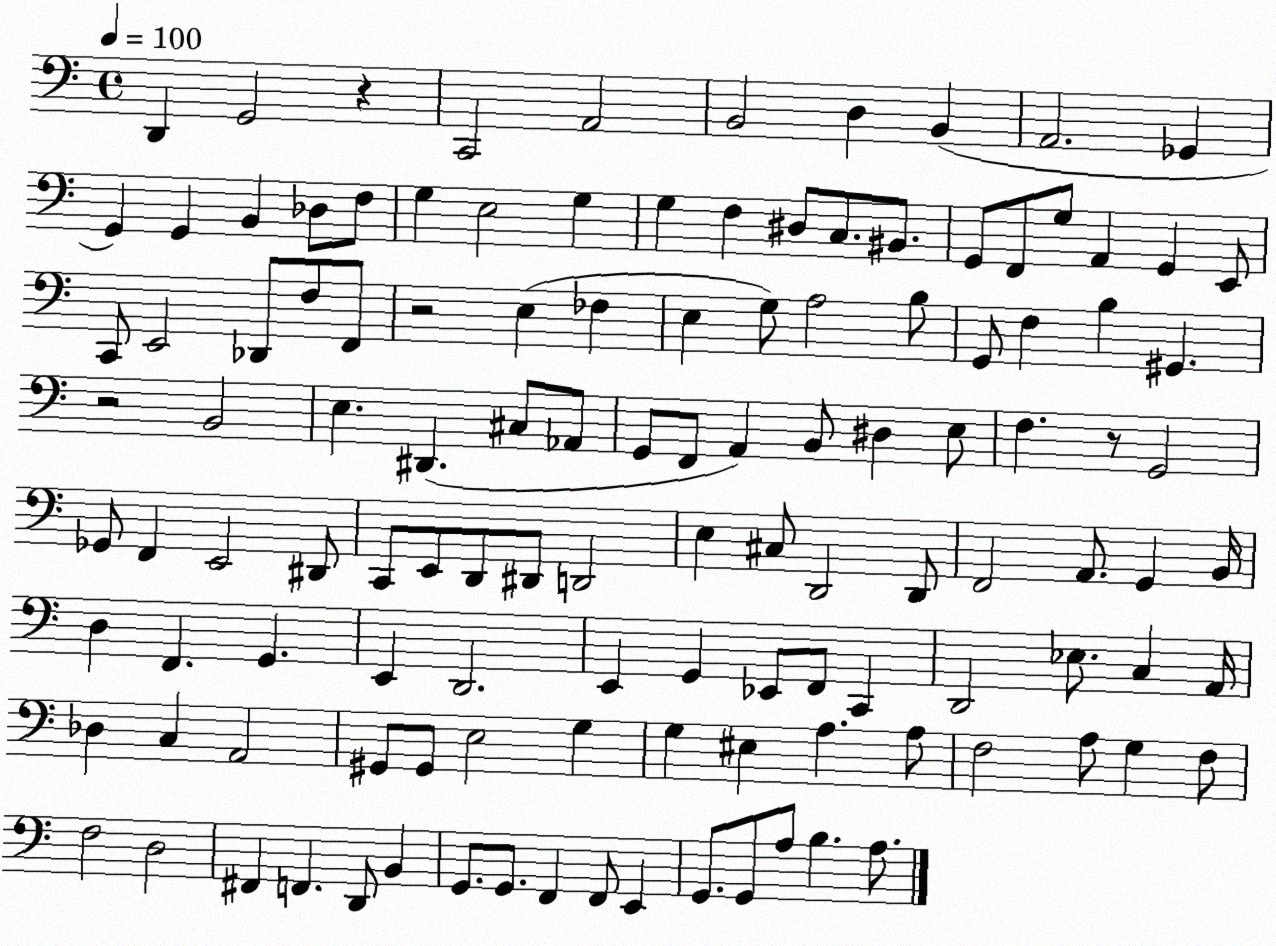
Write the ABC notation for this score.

X:1
T:
M:C
L:1/8
Q:1/4=100
K:C clef=bass
D,,2 G,,4 z2 | C,,4 A,,4 | B,,4 D,2 (B,,2 | A,,6 _G,,2 |
G,,2) G,,2 B,,2 _D, F, | G,2 E,4 G,2 | G,2 F,2 ^D, C,3/2 ^B,,3/2 | G,, F,, G, A,,2 G,,2 E,, |
C,, E,,4 _D,, F, F,, | z4 (E,2 _F,2 | E,2 G,) A,4 B, | G,, F,2 B,2 ^G,,3 |
z4 B,,4 | E,3 (^D,,3 ^C, _A,, | G,, F,, A,,2) B,, ^D,2 E, | F,3 z G,,4 |
_G,, F,,2 E,,4 ^D,, | C,, E,, D,, ^D,, =D,,4 | E,2 ^C, D,,4 D,, | F,,4 A,,3/2 G,,2 B,,/2 |
D,2 F,,3 G,,3 | E,,2 D,,6 | E,,2 G,,2 _E,, F,, C,,2 | D,,4 _E,3/2 C,2 A,,/2 |
_D,2 C,2 A,,4 | ^G,, ^G,, E,4 =G,2 | G,2 ^E,2 A,3 A, | F,4 A, G,2 F, |
F,4 D,4 | ^F,,2 =F,,3 D,, B,,2 | G,,3/2 G,,3/2 F,,2 F,, E,,2 | G,,3/2 G,, A, B,3 A,3/2 |]